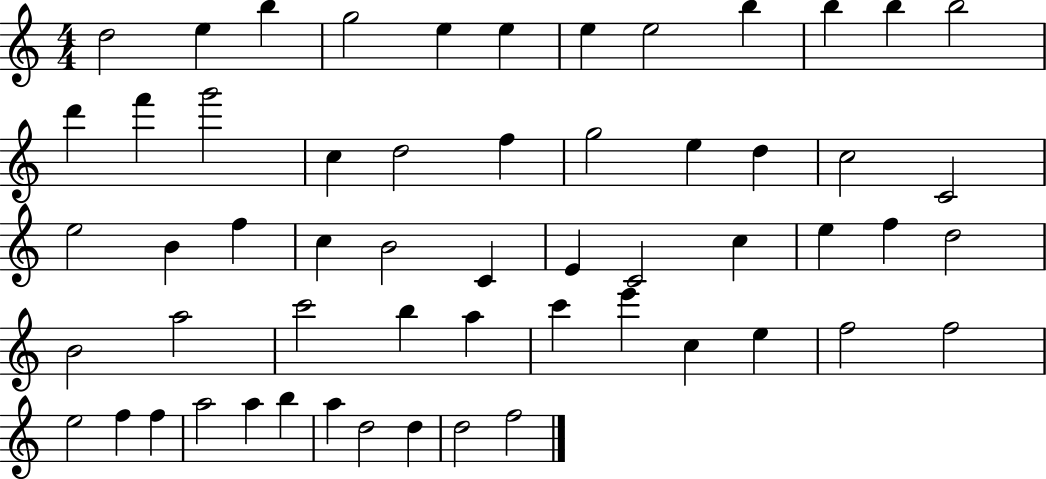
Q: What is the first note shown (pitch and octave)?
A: D5